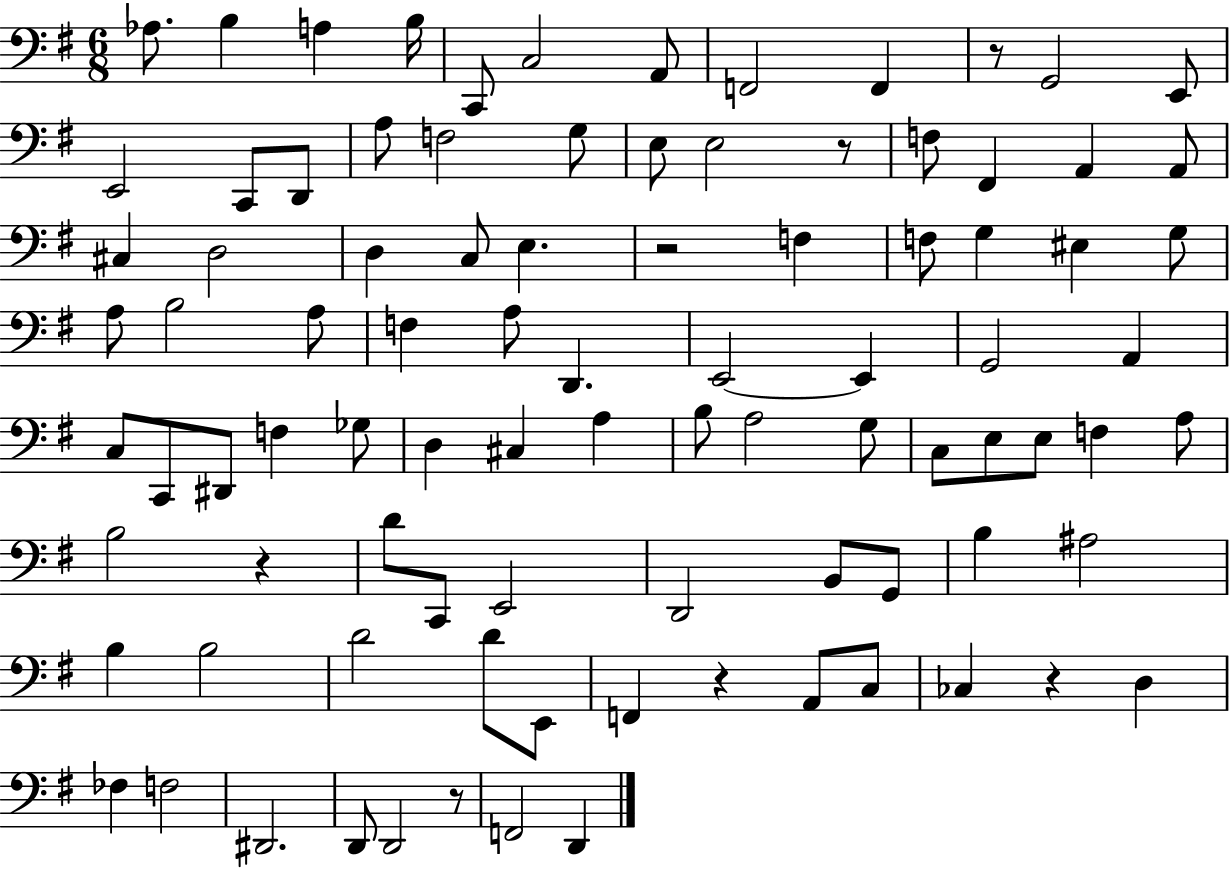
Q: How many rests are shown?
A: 7